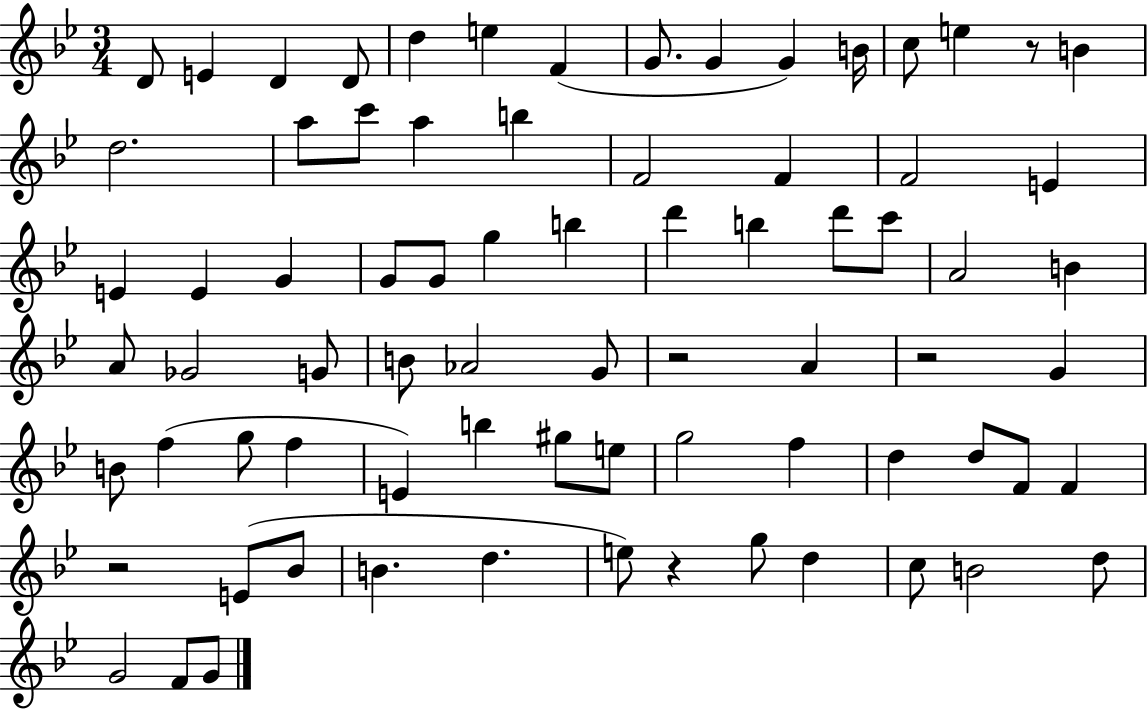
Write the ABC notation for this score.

X:1
T:
M:3/4
L:1/8
K:Bb
D =E2 D2 D | d2 =e2 (F2 | G3/2 G2 G2) =B/2 | c =e2 z =B2 |
d6 | a c' a2 =b2 | F4 F2 | F4 =E2 |
=E2 =E2 G2 | G G g2 =b2 | d'2 =b2 d' c' | A4 =B2 |
A _G4 =G | =B _A4 G | z4 A2 | z4 G2 |
=B (f2 g f2 | =E2) =b2 ^g =e | g4 f2 | d2 d F F2 |
z4 (=E B | =B3 d3 | =e) z2 g d2 | c =B4 d |
G4 F G |]